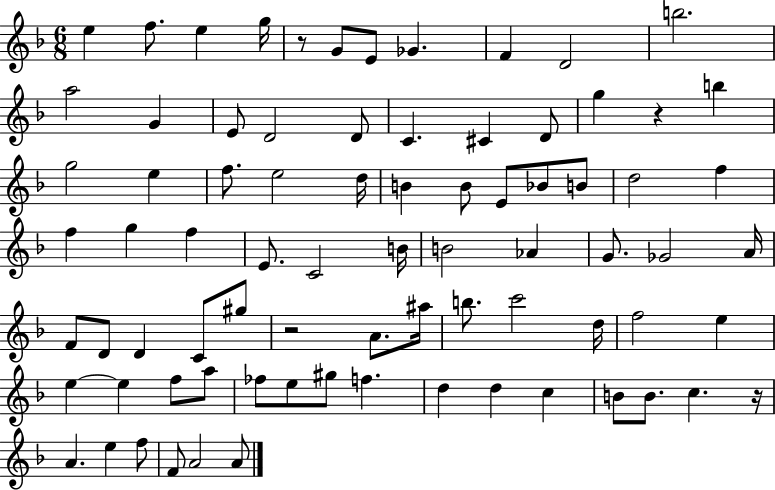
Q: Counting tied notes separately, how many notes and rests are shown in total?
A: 79